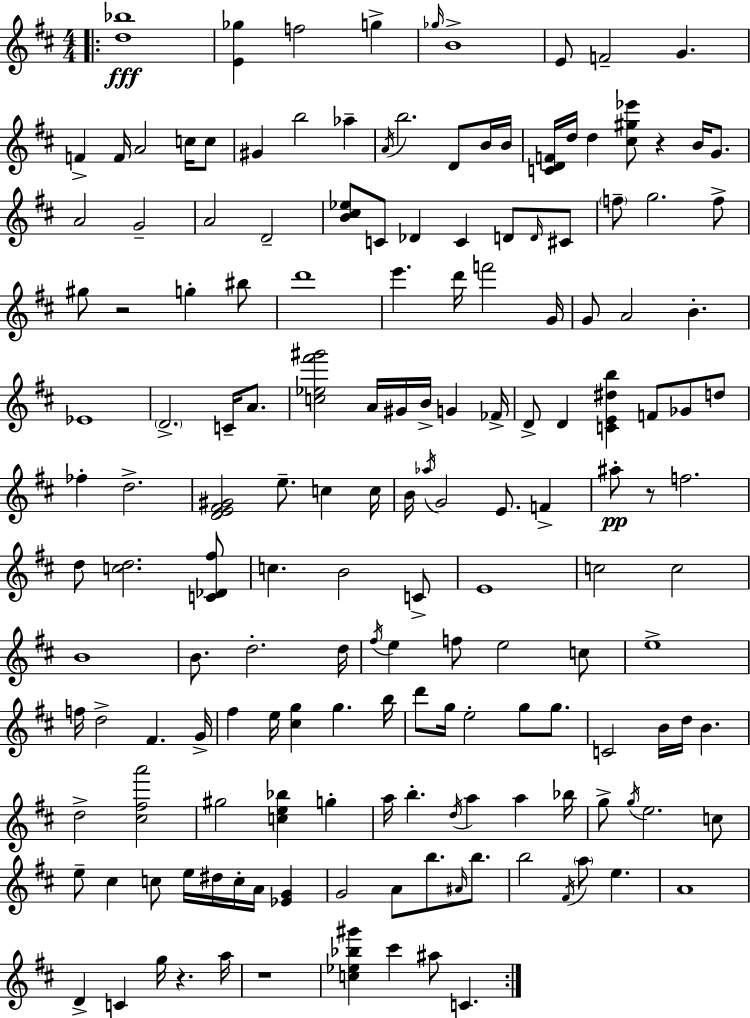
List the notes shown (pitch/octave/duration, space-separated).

[D5,Bb5]/w [E4,Gb5]/q F5/h G5/q {Gb5/s} B4/w E4/e F4/h G4/q. F4/q F4/s A4/h C5/s C5/e G#4/q B5/h Ab5/q {A4/s} B5/h. D4/e B4/s B4/s [C4,D4,F4]/s D5/s D5/q [C#5,G#5,Eb6]/e R/q B4/s G4/e. A4/h G4/h A4/h D4/h [B4,C#5,Eb5]/e C4/e Db4/q C4/q D4/e {D4/s} C#4/e F5/e G5/h. F5/e G#5/e R/h G5/q B#5/e D6/w E6/q. D6/s F6/h G4/s G4/e A4/h B4/q. Eb4/w D4/h. C4/s A4/e. [C5,Eb5,F#6,G#6]/h A4/s G#4/s B4/s G4/q Fb4/s D4/e D4/q [C4,E4,D#5,B5]/q F4/e Gb4/e D5/e Fb5/q D5/h. [D4,E4,F#4,G#4]/h E5/e. C5/q C5/s B4/s {Ab5/s} G4/h E4/e. F4/q A#5/e R/e F5/h. D5/e [C5,D5]/h. [C4,Db4,F#5]/e C5/q. B4/h C4/e E4/w C5/h C5/h B4/w B4/e. D5/h. D5/s {F#5/s} E5/q F5/e E5/h C5/e E5/w F5/s D5/h F#4/q. G4/s F#5/q E5/s [C#5,G5]/q G5/q. B5/s D6/e G5/s E5/h G5/e G5/e. C4/h B4/s D5/s B4/q. D5/h [C#5,F#5,A6]/h G#5/h [C5,E5,Bb5]/q G5/q A5/s B5/q. {D5/s} A5/q A5/q Bb5/s G5/e {G5/s} E5/h. C5/e E5/e C#5/q C5/e E5/s D#5/s C5/s A4/s [Eb4,G4]/q G4/h A4/e B5/e. {A#4/s} B5/e. B5/h {F#4/s} A5/e E5/q. A4/w D4/q C4/q G5/s R/q. A5/s R/w [C5,Eb5,Bb5,G#6]/q C#6/q A#5/e C4/q.